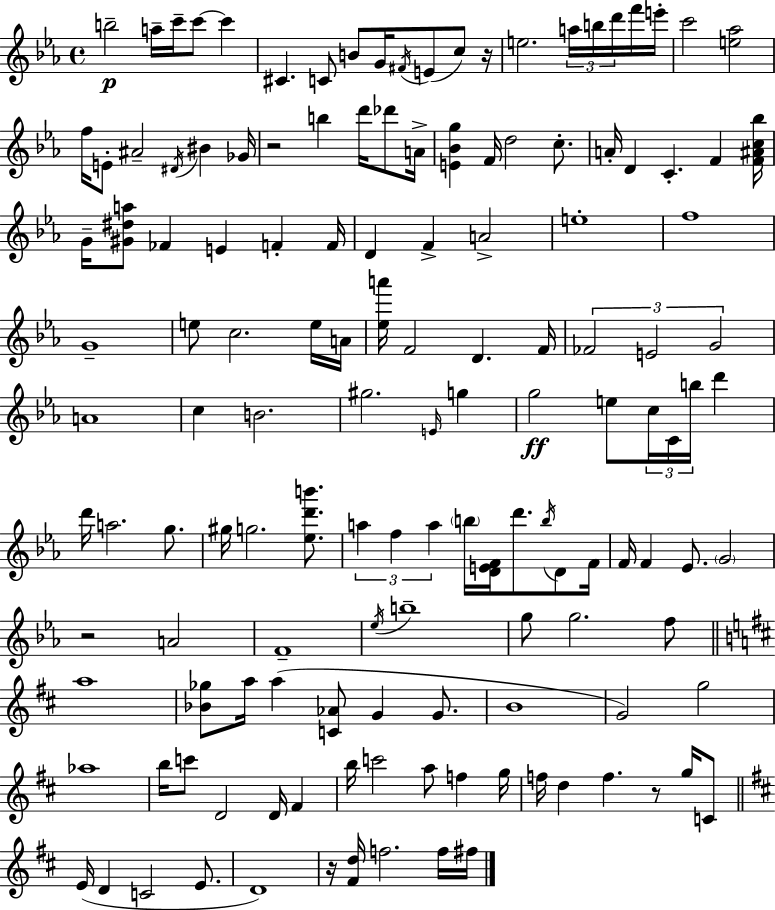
B5/h A5/s C6/s C6/e C6/q C#4/q. C4/e B4/e G4/s {F#4/s} E4/e C5/e R/s E5/h. 3(A5/s B5/s D6/s) F6/s E6/s C6/h [E5,Ab5]/h F5/s E4/e A#4/h {D#4/s} B#4/q Gb4/s R/h B5/q D6/s Db6/e A4/s [E4,Bb4,G5]/q F4/s D5/h C5/e. A4/s D4/q C4/q. F4/q [F4,A#4,C5,Bb5]/s G4/s [G#4,D#5,A5]/e Fb4/q E4/q F4/q F4/s D4/q F4/q A4/h E5/w F5/w G4/w E5/e C5/h. E5/s A4/s [Eb5,A6]/s F4/h D4/q. F4/s 3(Fb4/h E4/h G4/h) A4/w C5/q B4/h. G#5/h. {E4/s} G5/q G5/h E5/e 3(C5/s C4/s B5/s) D6/q D6/s A5/h. G5/e. G#5/s G5/h. [Eb5,D6,B6]/e. 3(A5/q F5/q A5/q) B5/s [D4,E4,F4]/s D6/e. {B5/s} D4/e F4/s F4/s F4/q Eb4/e. G4/h R/h A4/h F4/w {Eb5/s} B5/w G5/e G5/h. F5/e A5/w [Bb4,Gb5]/e A5/s A5/q [C4,Ab4]/e G4/q G4/e. B4/w G4/h G5/h Ab5/w B5/s C6/e D4/h D4/s F#4/q B5/s C6/h A5/e F5/q G5/s F5/s D5/q F5/q. R/e G5/s C4/e E4/s D4/q C4/h E4/e. D4/w R/s [F#4,D5]/s F5/h. F5/s F#5/s